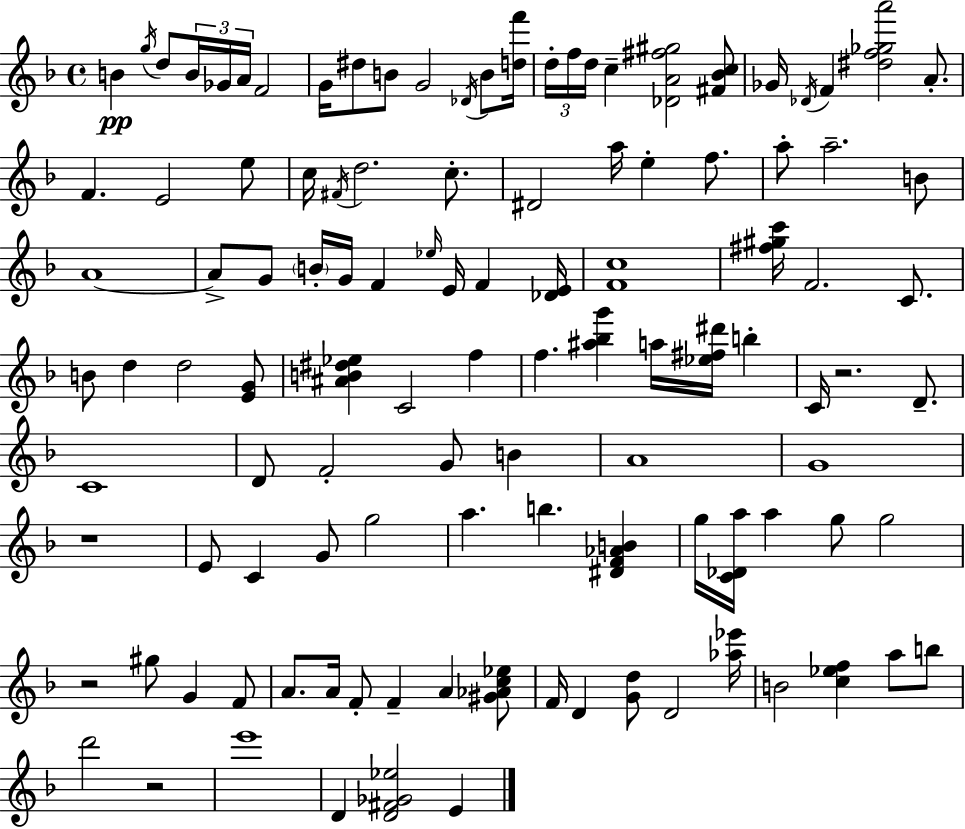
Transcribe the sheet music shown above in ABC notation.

X:1
T:
M:C
L:1/8
K:Dm
!pp!=B2 {/g/2} d (3=B/2 _G/2 A/2 F4 | G/2 ^d =B G4 {/_D/2} =B [=df']/2 | (3.d/2 f/2 d/2 !tenuto!c2 [_DA^f^g]4 [^FBc] | _G/2 {/_D/2} F2 [^df_ga']4 .A3/2 |
F3 E4 e | c/2 {/^F/2} d6 .c3/2 | ^D4 a/2 .e2 f3/2 | .a !tenuto!a6 =B |
A8- | !accent!A G .=B/2 G/2 F2 {_e/2} =E/2 F2 [_D=E]/2 | [Fc]8 | [^f^gc']/2 =F6 C3/2 |
=B d2 d4 [EG] | [^A=B^d_e]2 C4 f2 | f3 [^abg']2 =a/2 [_e^f^d']/2 .=b2 | C/2 z6 !tenuto!D3/2 |
C8 | D .F4 G =B2 | A8 | G8 |
z8 | E C2 G g4 | a3 =b3 [^DF_A=B]2 | g/2 [C_Da]/2 a2 g g4 |
z4 ^g =G2 F | A3/2 A/2 .F !tenuto!F2 A2 [^G_Ac_e] | F/2 D2 [Gd] D4 [_a_e']/2 | =B4 [c_ef]2 a =b |
d'4 z4 | e'8 | D2 [D^F_G_e]4 =E2 |]